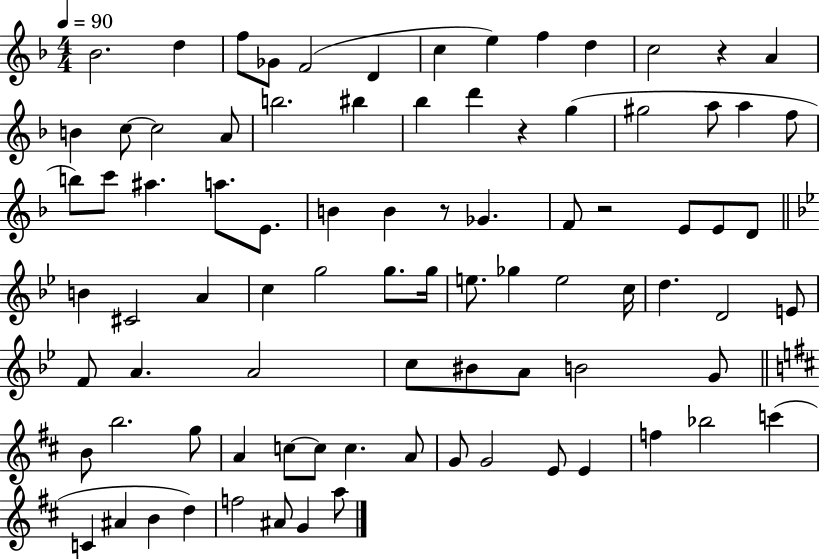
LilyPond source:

{
  \clef treble
  \numericTimeSignature
  \time 4/4
  \key f \major
  \tempo 4 = 90
  bes'2. d''4 | f''8 ges'8 f'2( d'4 | c''4 e''4) f''4 d''4 | c''2 r4 a'4 | \break b'4 c''8~ c''2 a'8 | b''2. bis''4 | bes''4 d'''4 r4 g''4( | gis''2 a''8 a''4 f''8 | \break b''8) c'''8 ais''4. a''8. e'8. | b'4 b'4 r8 ges'4. | f'8 r2 e'8 e'8 d'8 | \bar "||" \break \key bes \major b'4 cis'2 a'4 | c''4 g''2 g''8. g''16 | e''8. ges''4 e''2 c''16 | d''4. d'2 e'8 | \break f'8 a'4. a'2 | c''8 bis'8 a'8 b'2 g'8 | \bar "||" \break \key b \minor b'8 b''2. g''8 | a'4 c''8~ c''8 c''4. a'8 | g'8 g'2 e'8 e'4 | f''4 bes''2 c'''4( | \break c'4 ais'4 b'4 d''4) | f''2 ais'8 g'4 a''8 | \bar "|."
}